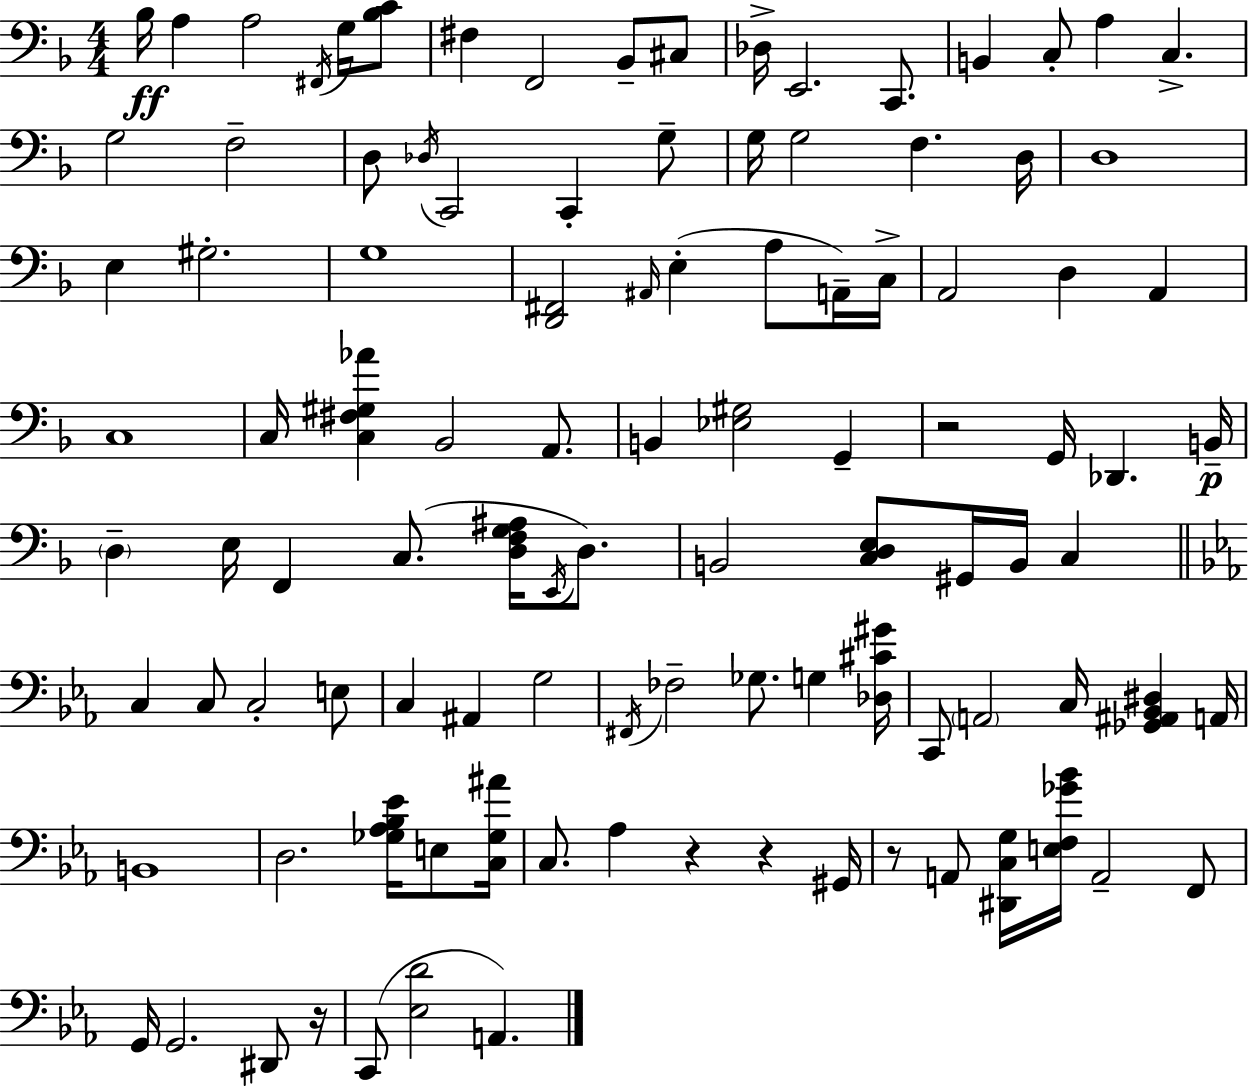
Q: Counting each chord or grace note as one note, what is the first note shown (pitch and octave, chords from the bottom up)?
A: Bb3